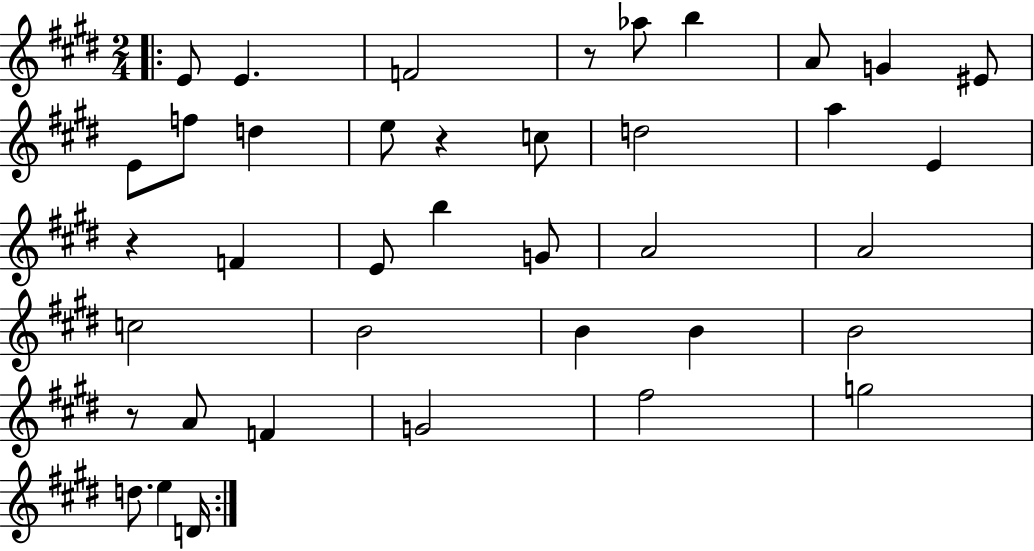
E4/e E4/q. F4/h R/e Ab5/e B5/q A4/e G4/q E#4/e E4/e F5/e D5/q E5/e R/q C5/e D5/h A5/q E4/q R/q F4/q E4/e B5/q G4/e A4/h A4/h C5/h B4/h B4/q B4/q B4/h R/e A4/e F4/q G4/h F#5/h G5/h D5/e. E5/q D4/s